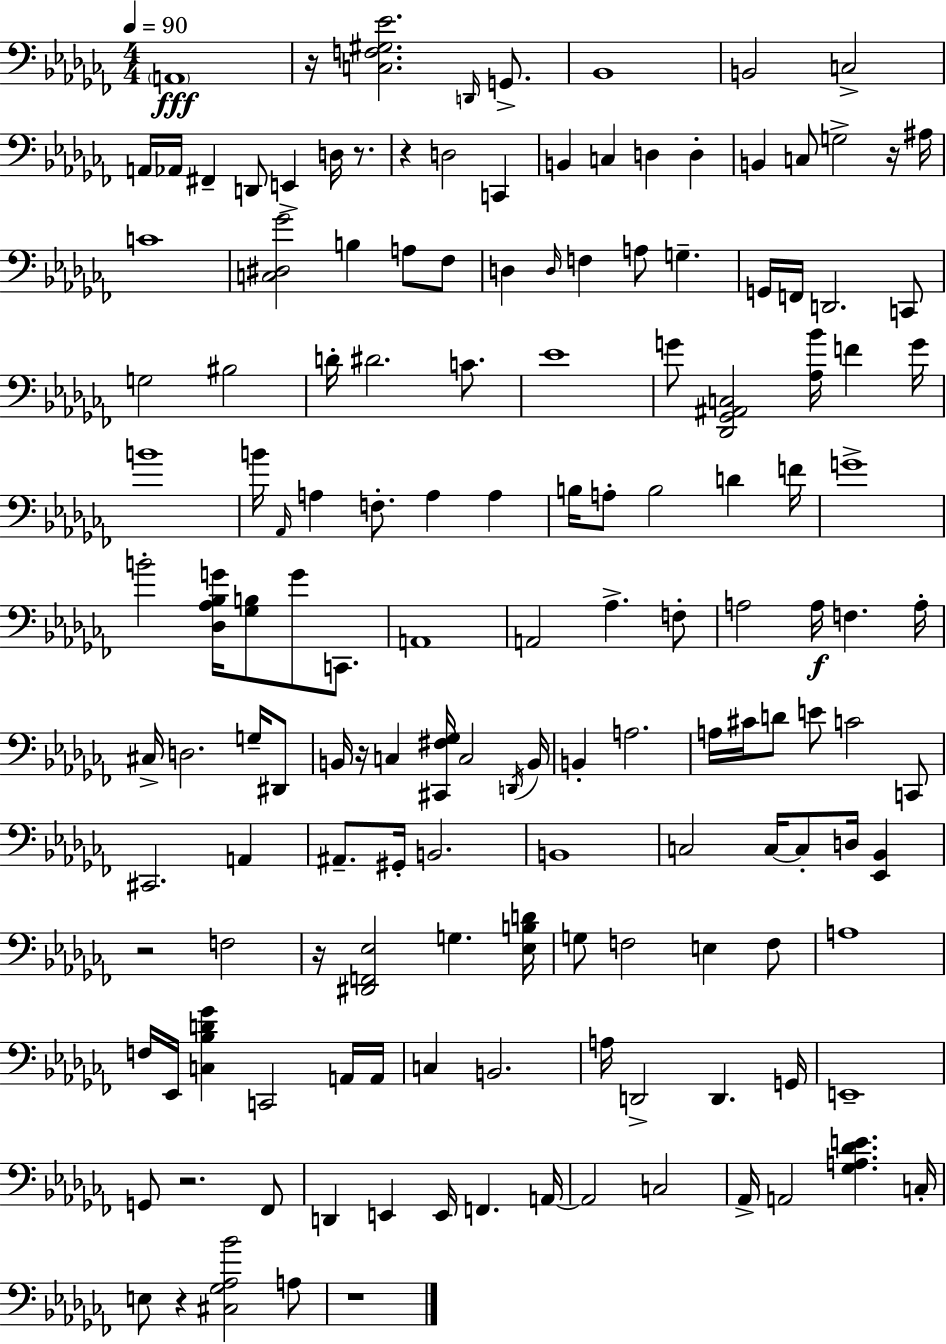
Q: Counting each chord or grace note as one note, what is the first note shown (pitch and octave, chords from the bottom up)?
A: A2